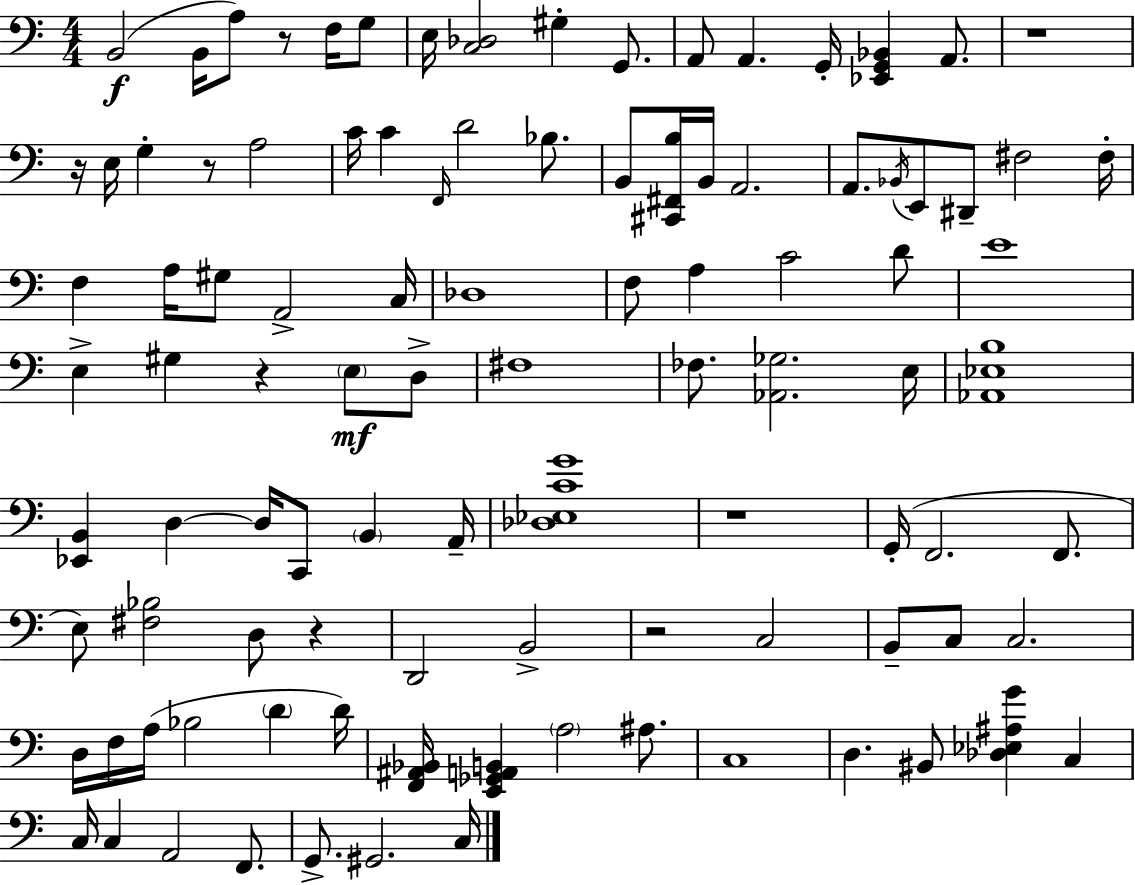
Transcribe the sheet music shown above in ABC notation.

X:1
T:
M:4/4
L:1/8
K:Am clef=bass
(!f!B,,4 B,,/2 A,) z F,/2 G, | E,/2 [C,_D,]4 .^G,2 =G,,3/2 | A,, A,,3 .G,,/2 [_E,,G,,_B,,]2 A,,3/2 | z8 |
z/2 E,/2 .G,2 z A,4 | C/2 C2 {F,,/2} D4 _B,3/2 | B,, [^C,,^F,,B,]/2 B,,/2 A,,6 | A,,3/2 {/_B,,/2} E,, !tenuto!^D,, ^F,4 .^F,/2 |
F,2 A,/2 ^G, !accent!A,,4 C,/2 | _D,8 | F, A,2 C4 D | E8 |
!accent!E,2 ^G,2 z2 !mf!E, !accent!D, | ^F,8 | _F,3/2 [_A,,_G,]6 E,/2 | [_A,,_E,B,]8 |
[_E,,B,,]2 D,2- D,/2 C,, B,,2 !tenuto!A,,/2 | [_D,_E,CG]8 | z8 | (.G,,/2 F,,6 F,,3/2 |
E,) [^F,_B,]4 D, z2 | D,,4 !accent!B,,4 | z4 C,4 | !tenuto!B,, C, C,6 |
D,/2 F,/2 (A,/2 _B,4 D2 D/2) | [F,,^A,,_B,,]/2 [E,,_G,,=A,,=B,,]2 =A,4 ^A,3/2 | C,8 | D,3 ^B,, [_D,_E,^A,G]2 C,2 |
C,/2 C,2 A,,4 F,,3/2 | !accent!G,,3/2 ^G,,6 C,/2 |]